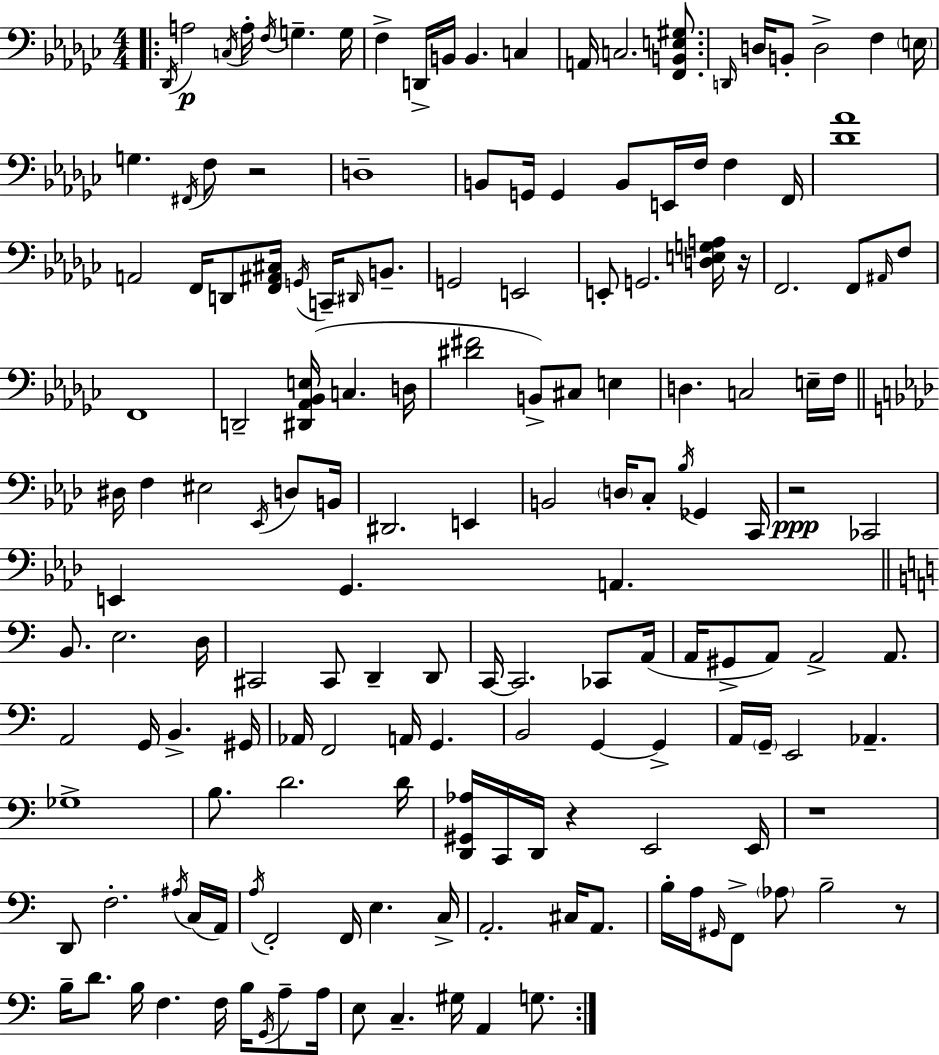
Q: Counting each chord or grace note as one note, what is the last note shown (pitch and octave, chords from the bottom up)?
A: G3